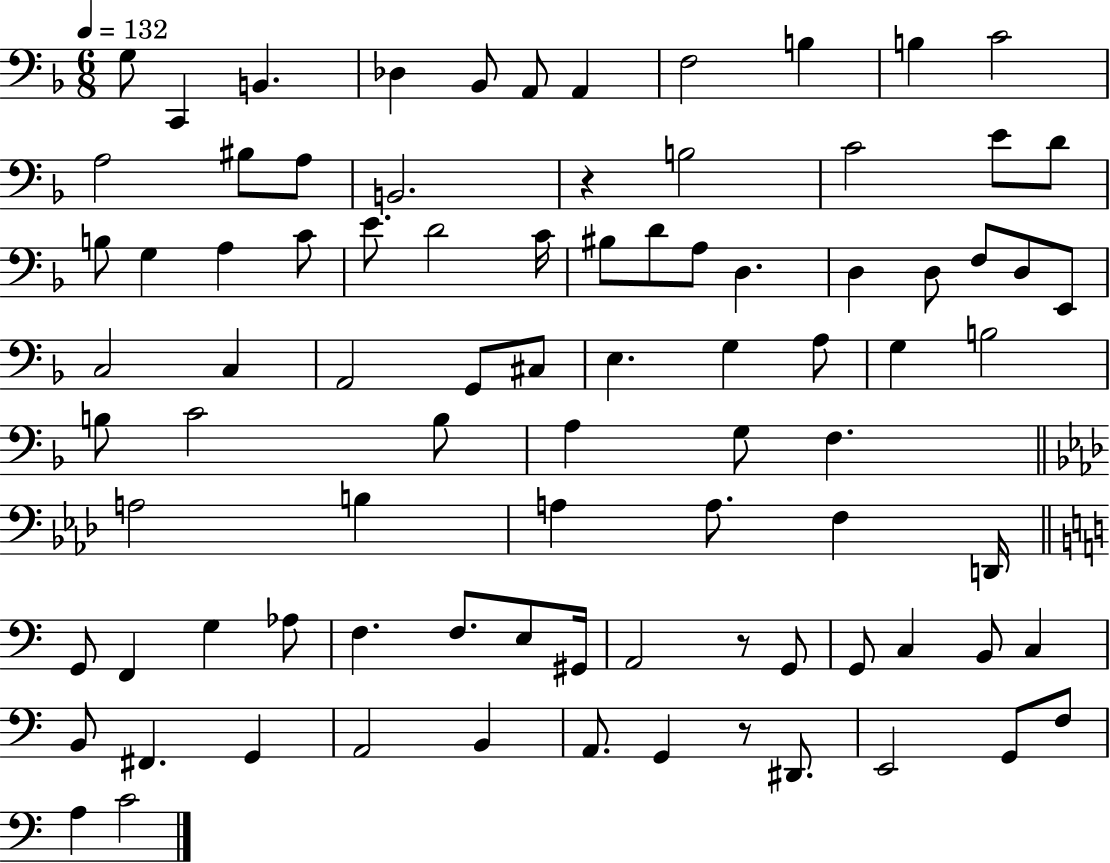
G3/e C2/q B2/q. Db3/q Bb2/e A2/e A2/q F3/h B3/q B3/q C4/h A3/h B#3/e A3/e B2/h. R/q B3/h C4/h E4/e D4/e B3/e G3/q A3/q C4/e E4/e. D4/h C4/s B#3/e D4/e A3/e D3/q. D3/q D3/e F3/e D3/e E2/e C3/h C3/q A2/h G2/e C#3/e E3/q. G3/q A3/e G3/q B3/h B3/e C4/h B3/e A3/q G3/e F3/q. A3/h B3/q A3/q A3/e. F3/q D2/s G2/e F2/q G3/q Ab3/e F3/q. F3/e. E3/e G#2/s A2/h R/e G2/e G2/e C3/q B2/e C3/q B2/e F#2/q. G2/q A2/h B2/q A2/e. G2/q R/e D#2/e. E2/h G2/e F3/e A3/q C4/h